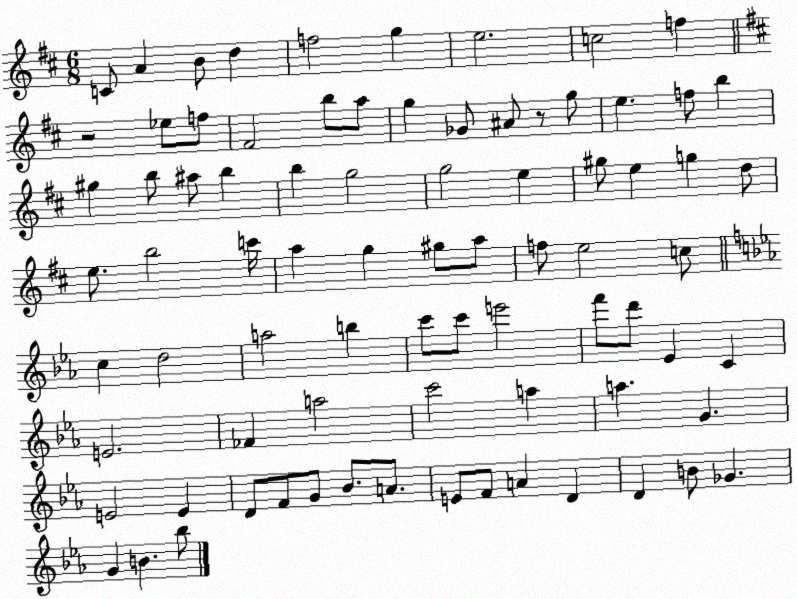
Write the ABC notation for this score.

X:1
T:
M:6/8
L:1/8
K:D
=C A2 B d2 | =f4 g2 | e6 | =c4 =f2 ||
K:D
z4 _e =f | F4 b a | g2 _G ^A z =g | e3 =f b2 |
^g2 b ^a b2 | b2 g4 | g4 e2 | ^g e2 =g2 d |
e3/2 b4 =c'/2 | a2 g2 ^g a | =f e4 =c ||
K:Cm
c2 d4 | =a4 =b2 | c' c' =e'4 | f' d' E2 C2 |
=E6 | _F2 =a4 | c'4 =a2 | =a3 G3 |
=E4 =E2 | D F G B3/2 =A3/2 | =E F =A2 D2 | D2 =B _G3 |
G2 =B3 _b |]